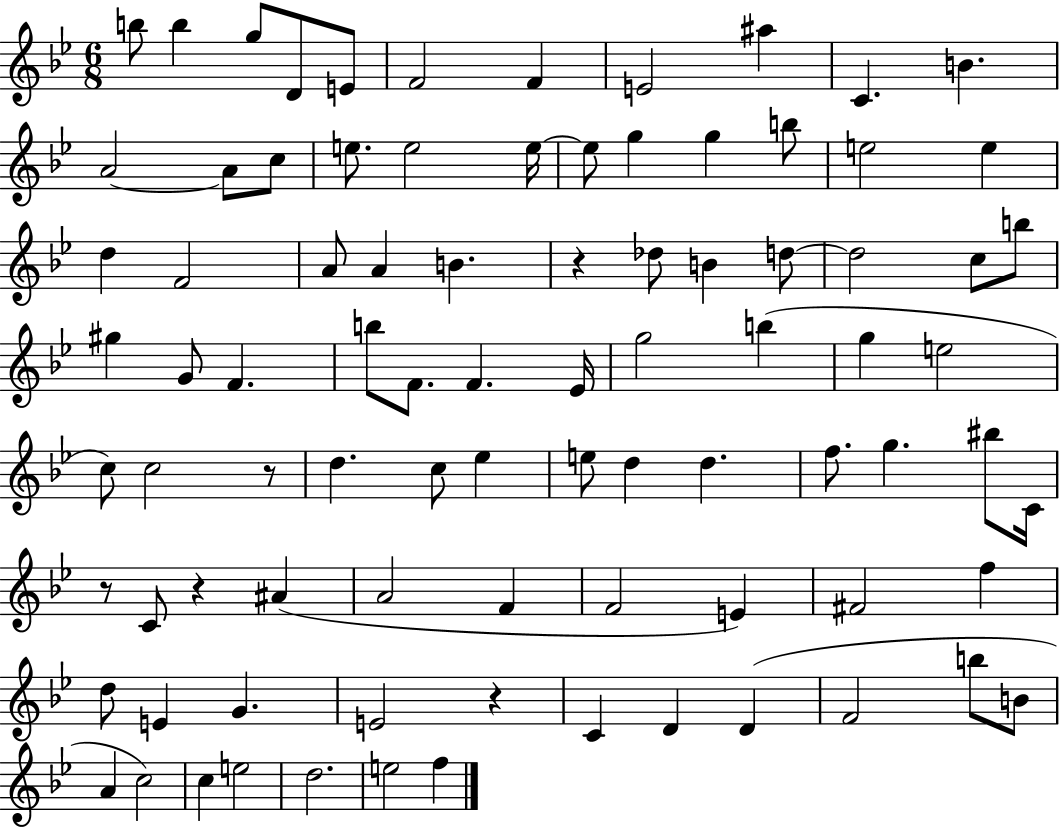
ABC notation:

X:1
T:
M:6/8
L:1/8
K:Bb
=b =b2 g D =E | F4 F2 | =E4 ^a2 | C3 =B3 |
A4- A c | =e3/2 =e4 =e/2- | =e g2 g2 =b | =e4 =e2 |
d2 F4 | A A2 =B3 | z2 _d =B2 =d- | d4 c =b |
^g2 =G F3 | =b F3/2 F3 E/2 | g4 (=b2 | g2 =e4 |
c) c4 z | d3 c e2 | =e d2 d3 | f3/2 g3 ^b C/2 |
z C z2 (^A2 | A4 F2 | F4 =E2) | ^F4 =f2 |
d =E2 G3 | =E4 z2 | C2 D2 (D2 | F4 =b =B |
A2 c4) | c2 =e4 | d6 | =e4 f2 |]